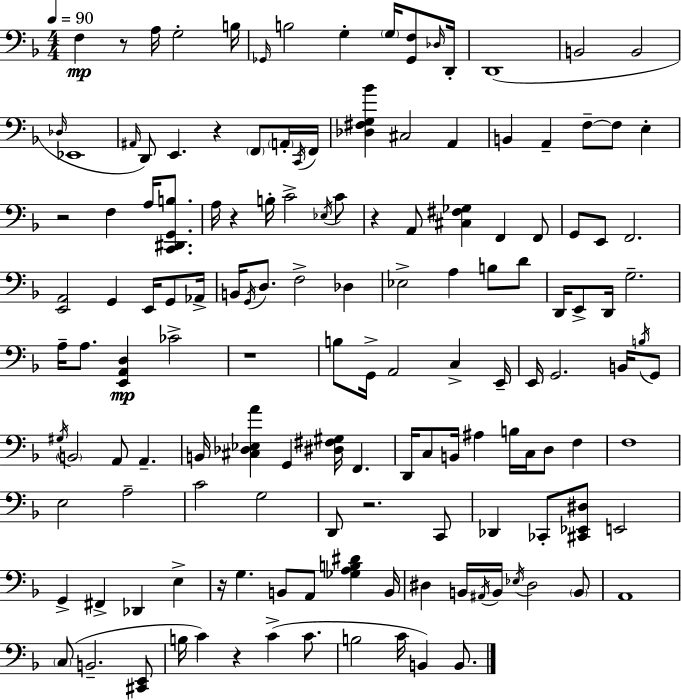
{
  \clef bass
  \numericTimeSignature
  \time 4/4
  \key d \minor
  \tempo 4 = 90
  f4\mp r8 a16 g2-. b16 | \grace { ges,16 } b2 g4-. \parenthesize g16 <ges, f>8 \grace { des16 } d,16-. | d,1( | b,2 b,2 | \break \grace { des16 } ees,1 | \grace { ais,16 }) d,8 e,4. r4 \parenthesize f,8 \parenthesize a,16-. \acciaccatura { c,16 } f,16 | <des fis g bes'>4 cis2 a,4 | b,4 a,4-- f8--~ f8 e4-. | \break r2 f4 a16 <c, dis, g, b>8. | a16 r4 b16-. c'2-> \acciaccatura { ees16 } c'8 | r4 a,8 <cis fis ges>4 f,4 f,8 | g,8 e,8 f,2. | \break <e, a,>2 g,4 e,16 g,8 aes,16-> | b,16 \acciaccatura { g,16 } d8. f2-> des4 | ees2-> a4 b8 d'8 | d,16 e,8-> d,16 g2.-- | \break a16-- a8. <e, a, d>4\mp ces'2-> | r1 | b8 g,16-> a,2 c4-> e,16-- | e,16 g,2. b,16 \acciaccatura { b16 } g,8 | \break \acciaccatura { gis16 } \parenthesize b,2 a,8 a,4.-- | b,16 <cis des ees a'>4 g,4 <dis fis gis>16 f,4. | d,16 c8 b,16 ais4 b16 c16 d8 f4 | f1 | \break e2 a2-- | c'2 g2 | d,8 r2. c,8 | des,4 ces,8-. <cis, ees, dis>8 e,2 | \break g,4-> fis,4-> des,4 e4-> | r16 g4. b,8 a,8 <ges a b dis'>4 b,16 | dis4 b,16 \acciaccatura { ais,16 } b,16 \acciaccatura { ees16 } dis2 \parenthesize b,8 | a,1 | \break \parenthesize c8( b,2.-- <cis, e,>8 | b16 c'4) r4 c'4->( c'8. | b2 c'16 b,4) b,8. | \bar "|."
}